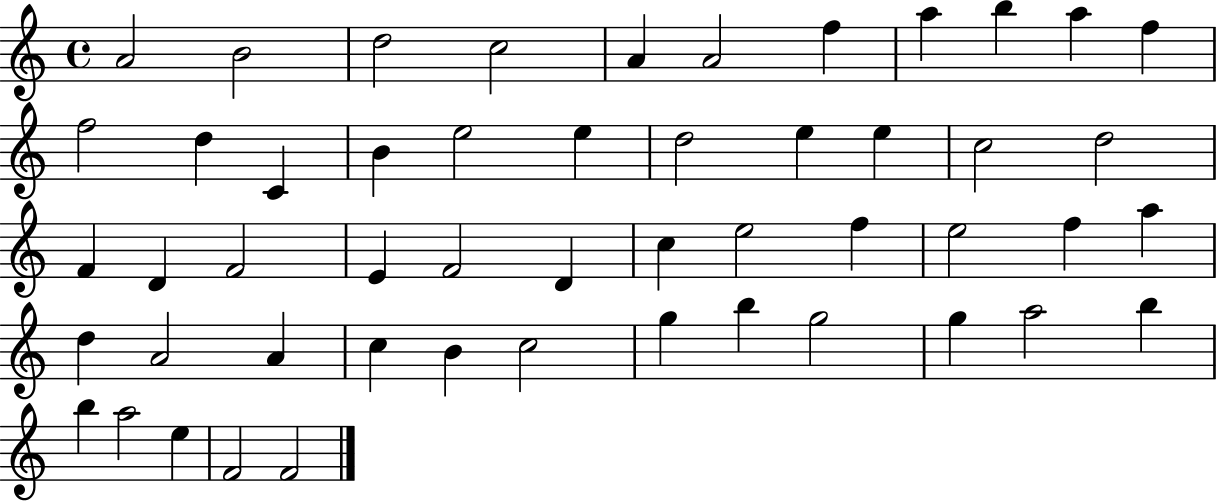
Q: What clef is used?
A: treble